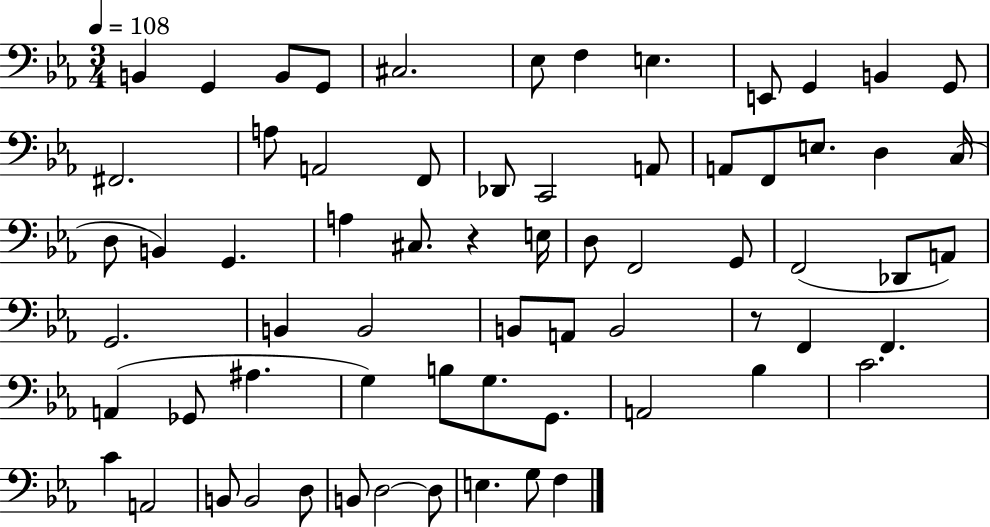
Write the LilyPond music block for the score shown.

{
  \clef bass
  \numericTimeSignature
  \time 3/4
  \key ees \major
  \tempo 4 = 108
  b,4 g,4 b,8 g,8 | cis2. | ees8 f4 e4. | e,8 g,4 b,4 g,8 | \break fis,2. | a8 a,2 f,8 | des,8 c,2 a,8 | a,8 f,8 e8. d4 c16( | \break d8 b,4) g,4. | a4 cis8. r4 e16 | d8 f,2 g,8 | f,2( des,8 a,8) | \break g,2. | b,4 b,2 | b,8 a,8 b,2 | r8 f,4 f,4. | \break a,4( ges,8 ais4. | g4) b8 g8. g,8. | a,2 bes4 | c'2. | \break c'4 a,2 | b,8 b,2 d8 | b,8 d2~ d8 | e4. g8 f4 | \break \bar "|."
}